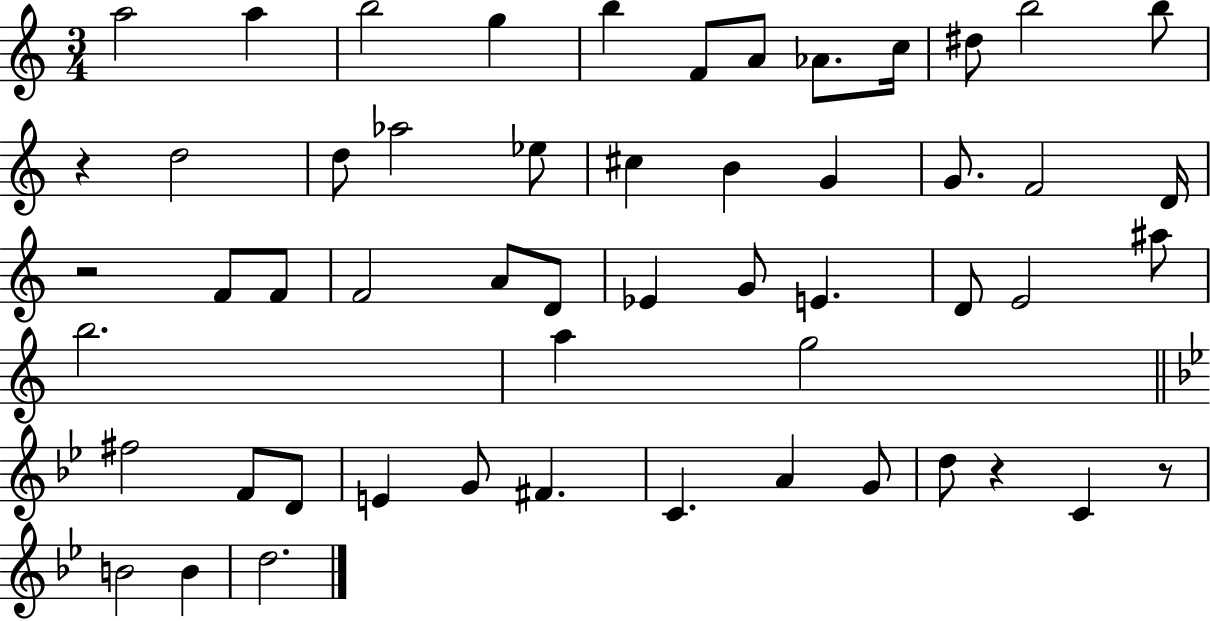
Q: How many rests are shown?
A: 4